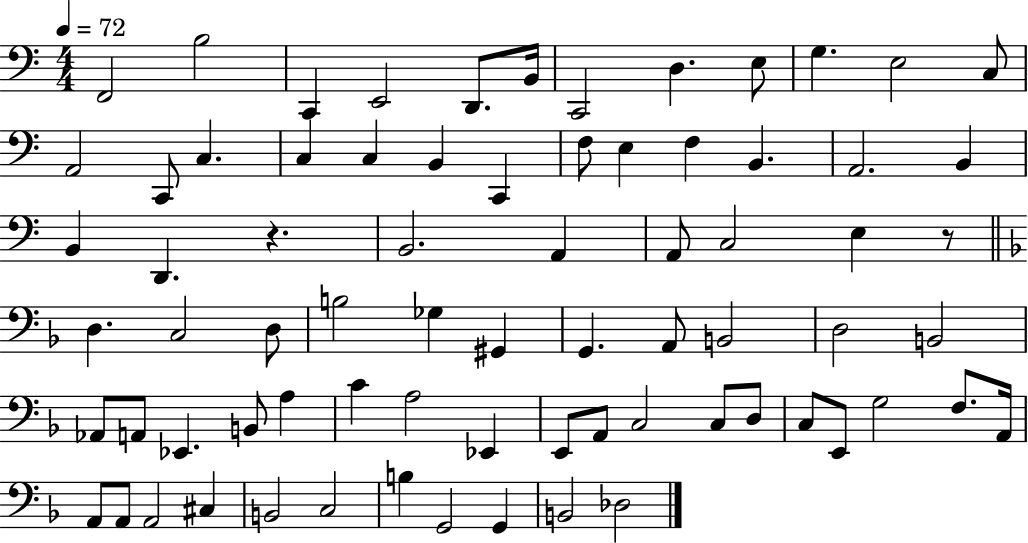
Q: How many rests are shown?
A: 2